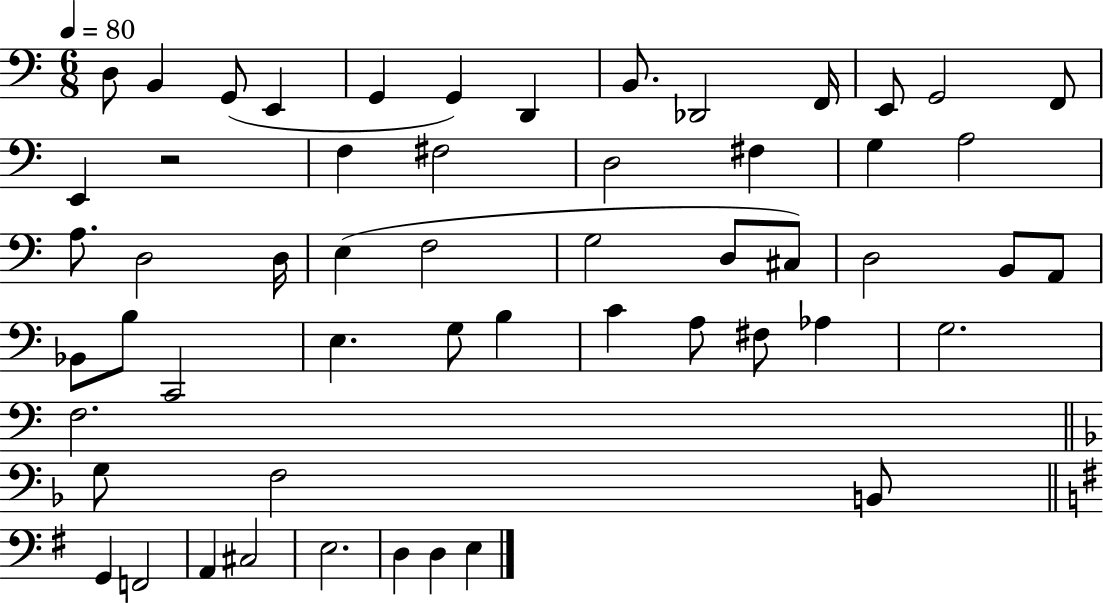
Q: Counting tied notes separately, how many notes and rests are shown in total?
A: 55